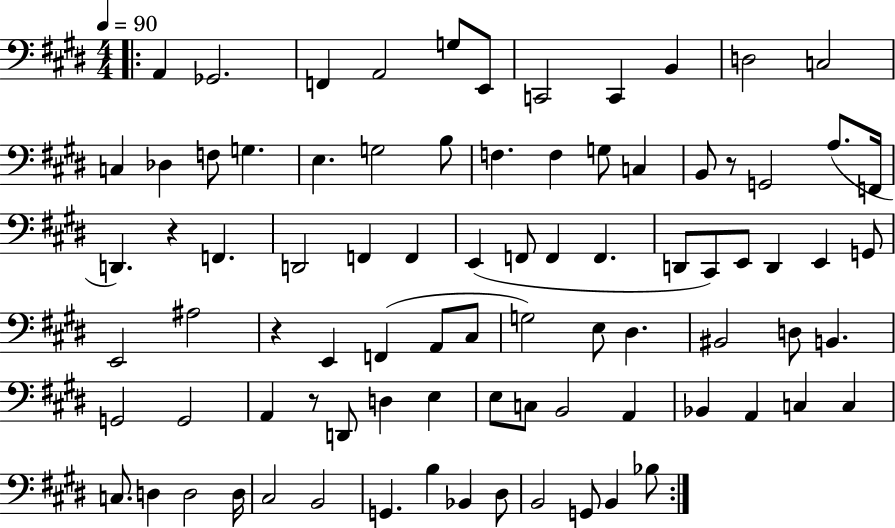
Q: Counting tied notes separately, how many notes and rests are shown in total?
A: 85